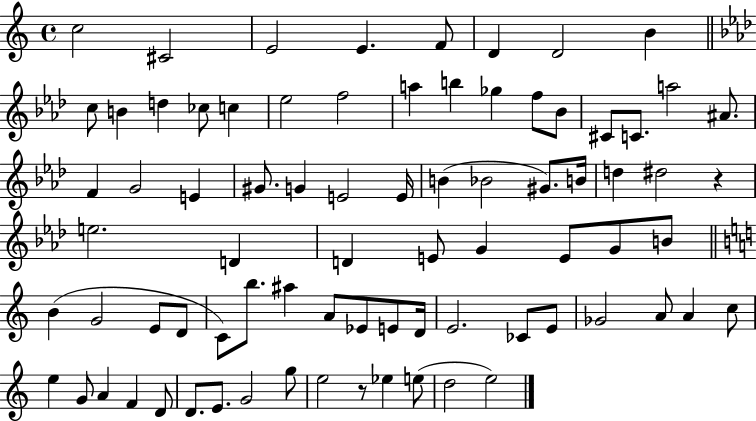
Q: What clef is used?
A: treble